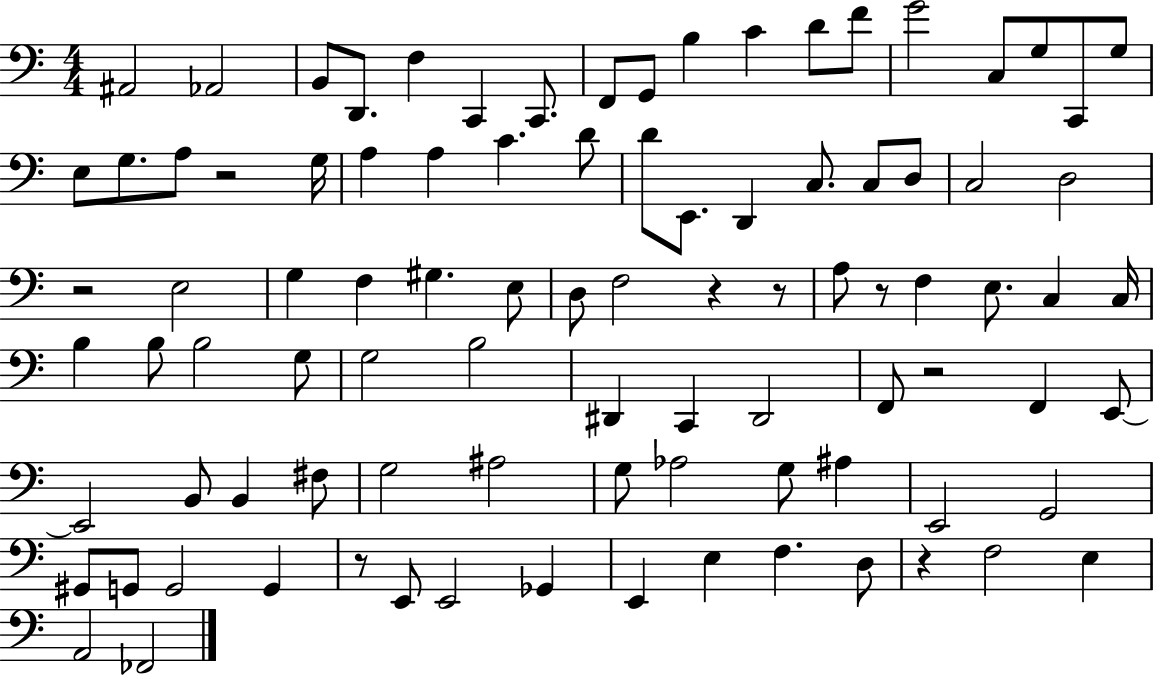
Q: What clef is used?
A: bass